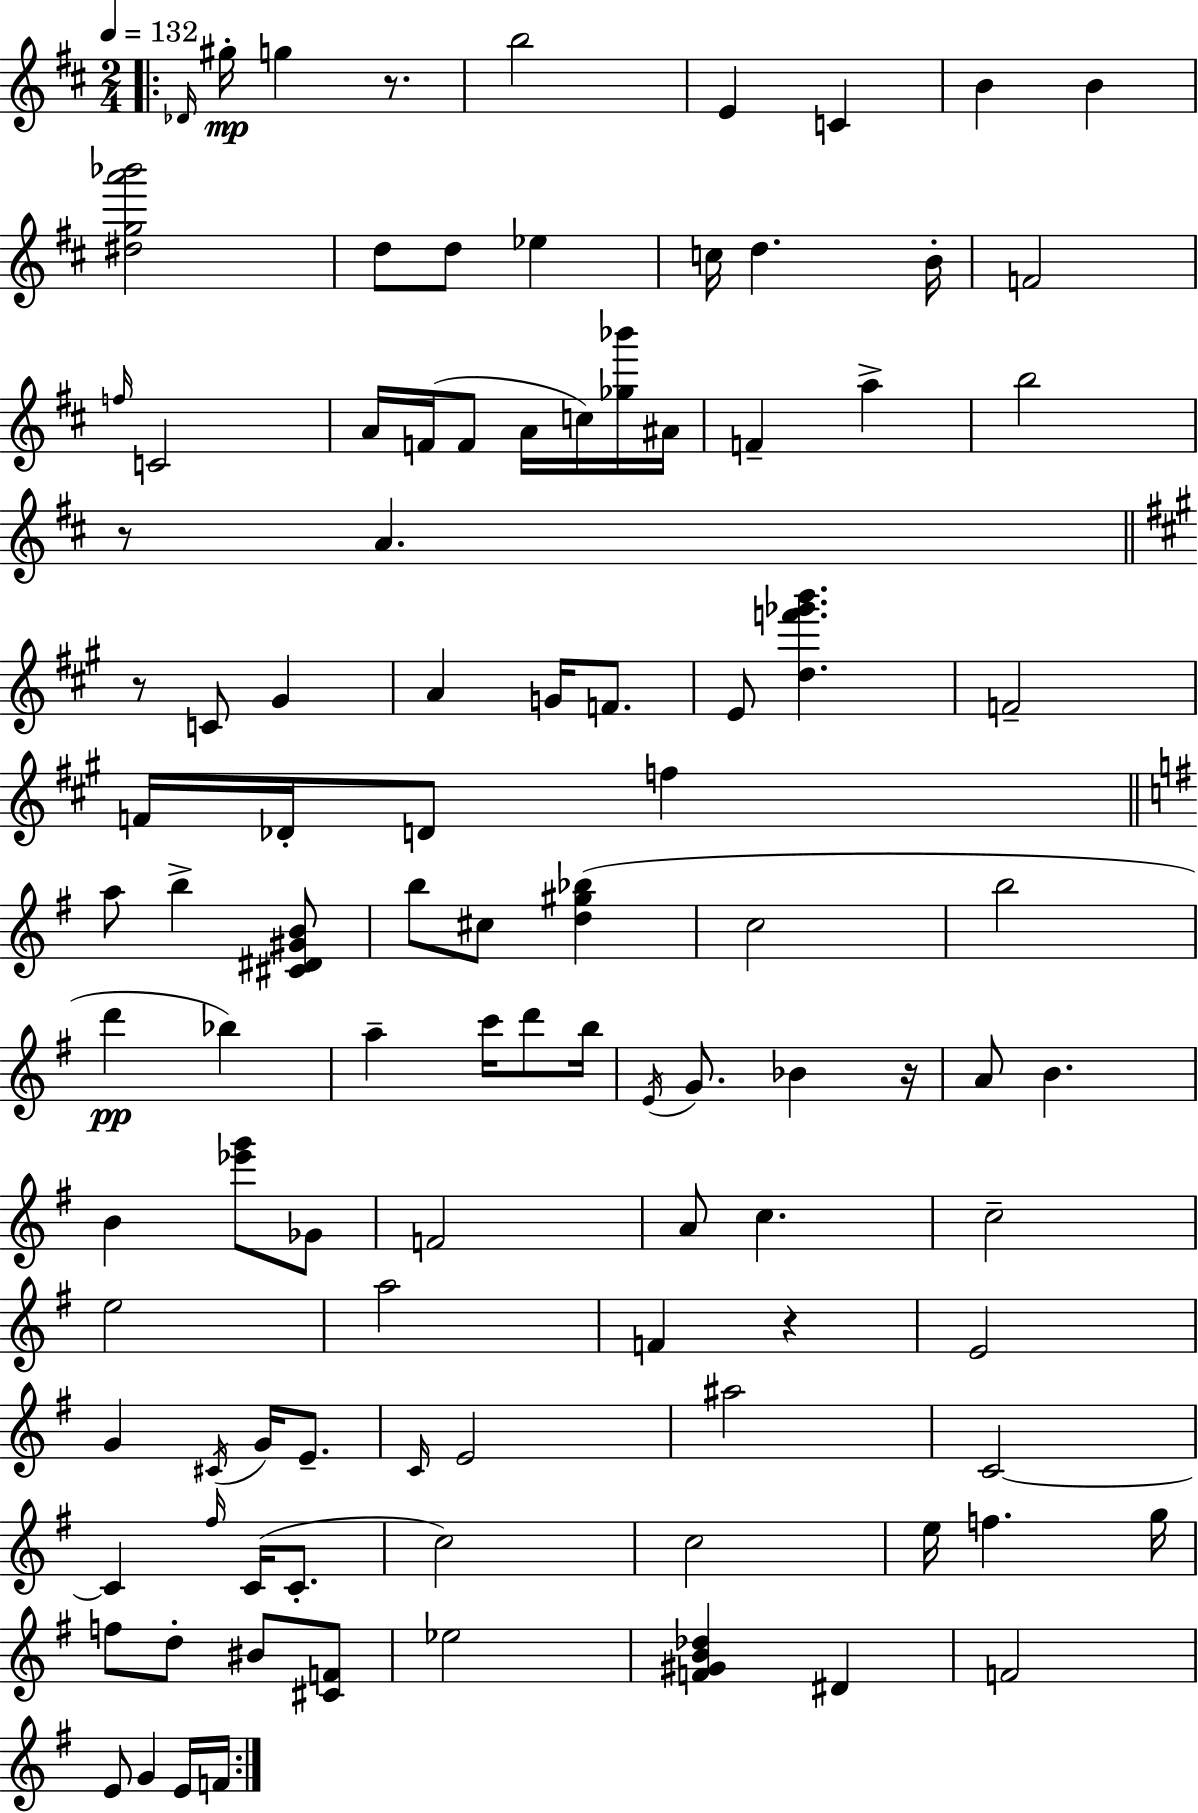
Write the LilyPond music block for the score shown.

{
  \clef treble
  \numericTimeSignature
  \time 2/4
  \key d \major
  \tempo 4 = 132
  \repeat volta 2 { \bar ".|:" \grace { des'16 }\mp gis''16-. g''4 r8. | b''2 | e'4 c'4 | b'4 b'4 | \break <dis'' g'' a''' bes'''>2 | d''8 d''8 ees''4 | c''16 d''4. b'16-. | f'2 | \break \grace { f''16 } c'2 | a'16 f'16( f'8 a'16 c''16) <ges'' bes'''>16 ais'16 | f'4-- a''4-> | b''2 | \break r8 a'4. | \bar "||" \break \key a \major r8 c'8 gis'4 | a'4 g'16 f'8. | e'8 <d'' f''' ges''' b'''>4. | f'2-- | \break f'16 des'16-. d'8 f''4 | \bar "||" \break \key g \major a''8 b''4-> <cis' dis' gis' b'>8 | b''8 cis''8 <d'' gis'' bes''>4( | c''2 | b''2 | \break d'''4\pp bes''4) | a''4-- c'''16 d'''8 b''16 | \acciaccatura { e'16 } g'8. bes'4 r16 | a'8 b'4. | \break b'4 <ees''' g'''>8 ges'8 | f'2 | a'8 c''4. | c''2-- | \break e''2 | a''2 | f'4 r4 | e'2 | \break g'4 \acciaccatura { cis'16 } g'16 e'8.-- | \grace { c'16 } e'2 | ais''2 | c'2~ | \break c'4 \grace { fis''16 } c'16( c'8.-. | c''2) | c''2 | e''16 f''4. g''16 | \break f''8 d''8-. bis'8 <cis' f'>8 | ees''2 | <f' gis' b' des''>4 dis'4 | f'2 | \break e'8 g'4 e'16 f'16 | }
}